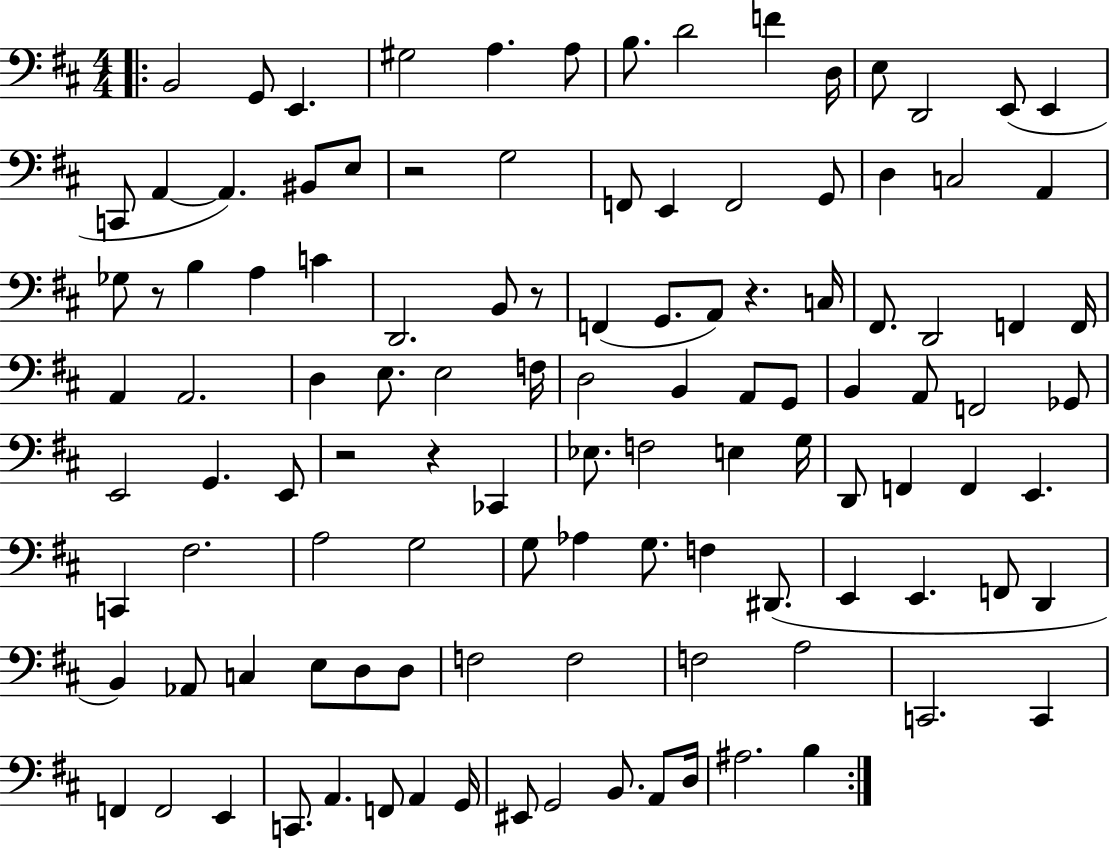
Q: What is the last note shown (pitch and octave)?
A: B3